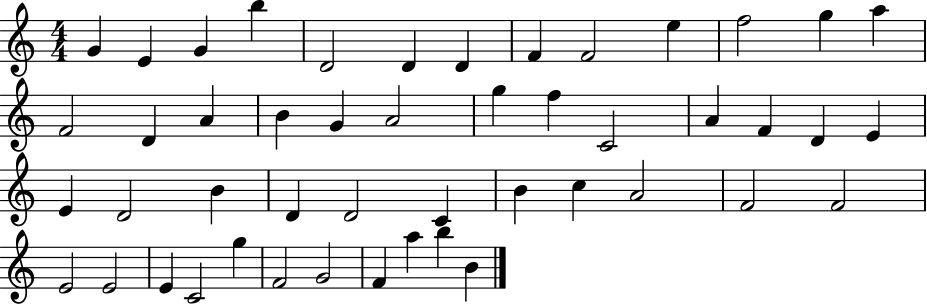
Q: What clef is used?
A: treble